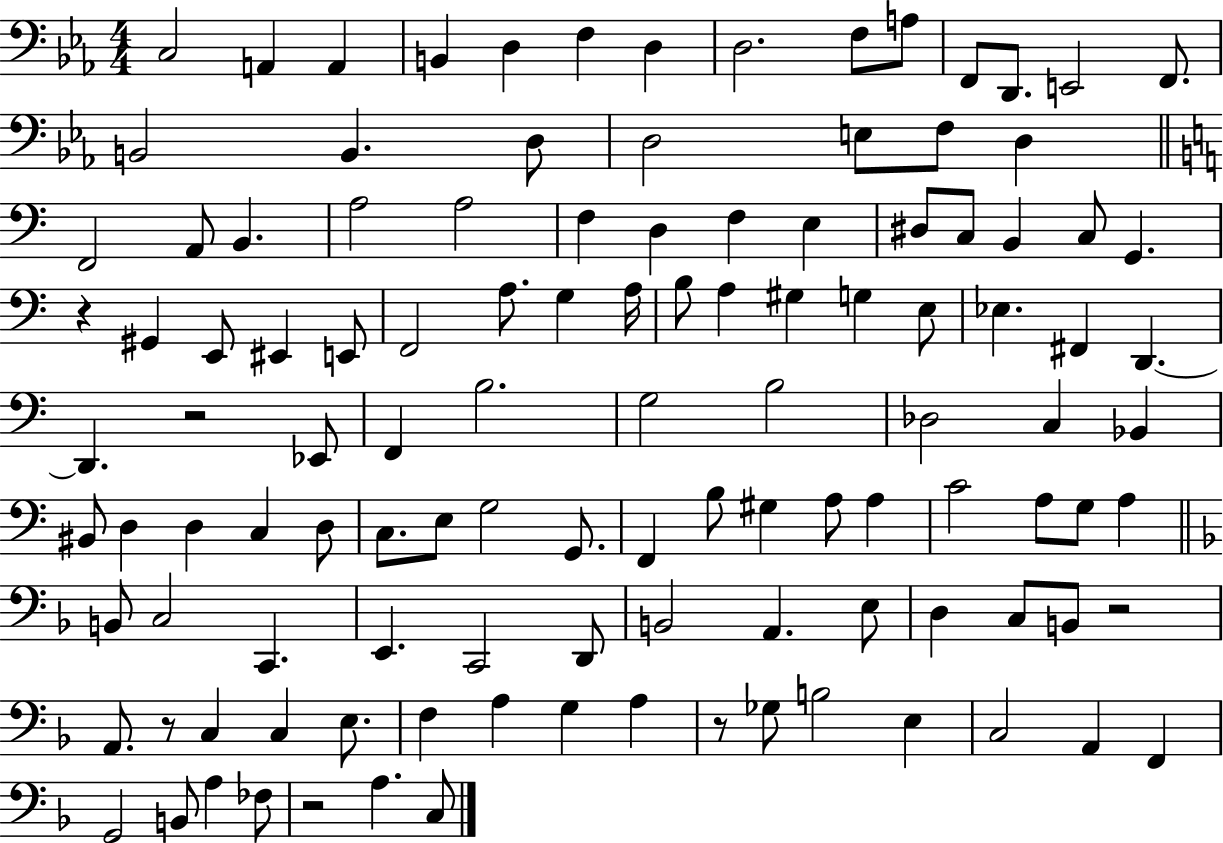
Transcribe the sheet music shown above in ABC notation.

X:1
T:
M:4/4
L:1/8
K:Eb clef=bass
C,4 =A,,2 =A,,2 | =B,,2 D,2 F,2 D,2 | D,6 F, =A, | F,, D,,3/2 =E,,4 F,,3/2 |
=B,,4 =B,,3 D, | D,4 =E, F, D,2 ||
K:Am clef=bass
F,,4 A,, B,,3 | A,4 A,4 | F,2 D,2 F,2 E,2 | ^D, C, B,,2 C, G,,3 |
z2 ^G,,2 E,, ^E,,2 =E,, | F,,4 A,3/2 G,2 A,/2 | B, A,2 ^G,2 =G,2 E, | _E,3 ^F,,2 D,,3- |
D,,3 z4 _E,, | F,,2 B,6 | G,4 B,4 | _D,4 C,2 _B,,2 |
^B,, D,2 D,2 C,2 D, | C,3/2 E, G,4 G,,3/2 | F,,2 B, ^G,2 A, A,2 | C4 A, G, A,2 ||
K:F clef=bass
=B,, C,4 C,,3 | E,,3 C,,4 D,, | =B,,4 A,,3 E, | D,2 C, =B,, z4 |
A,,3/2 z C,2 C,2 E,3/2 | F,2 A,2 G,2 A,2 | z _G, =B,4 E,2 | C,4 A,,2 F,,2 |
G,,4 =B,, A,2 _F, | z4 A,3 C, |]